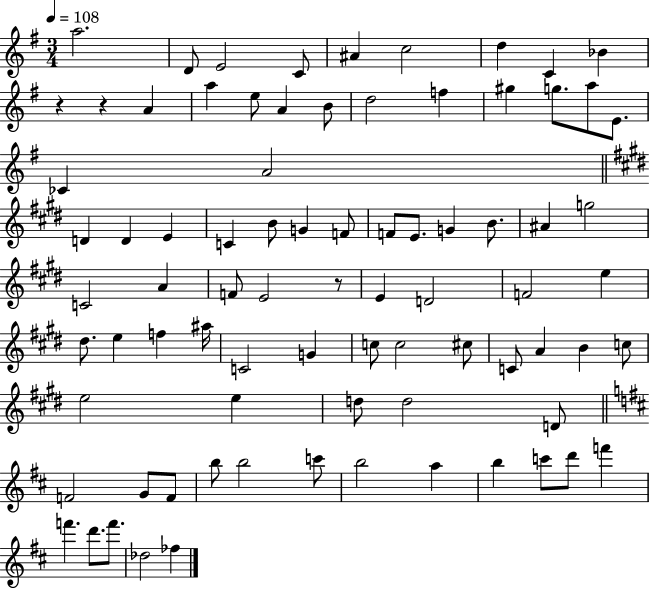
A5/h. D4/e E4/h C4/e A#4/q C5/h D5/q C4/q Bb4/q R/q R/q A4/q A5/q E5/e A4/q B4/e D5/h F5/q G#5/q G5/e. A5/e E4/e. Cb4/q A4/h D4/q D4/q E4/q C4/q B4/e G4/q F4/e F4/e E4/e. G4/q B4/e. A#4/q G5/h C4/h A4/q F4/e E4/h R/e E4/q D4/h F4/h E5/q D#5/e. E5/q F5/q A#5/s C4/h G4/q C5/e C5/h C#5/e C4/e A4/q B4/q C5/e E5/h E5/q D5/e D5/h D4/e F4/h G4/e F4/e B5/e B5/h C6/e B5/h A5/q B5/q C6/e D6/e F6/q F6/q. D6/e. F6/e. Db5/h Fb5/q